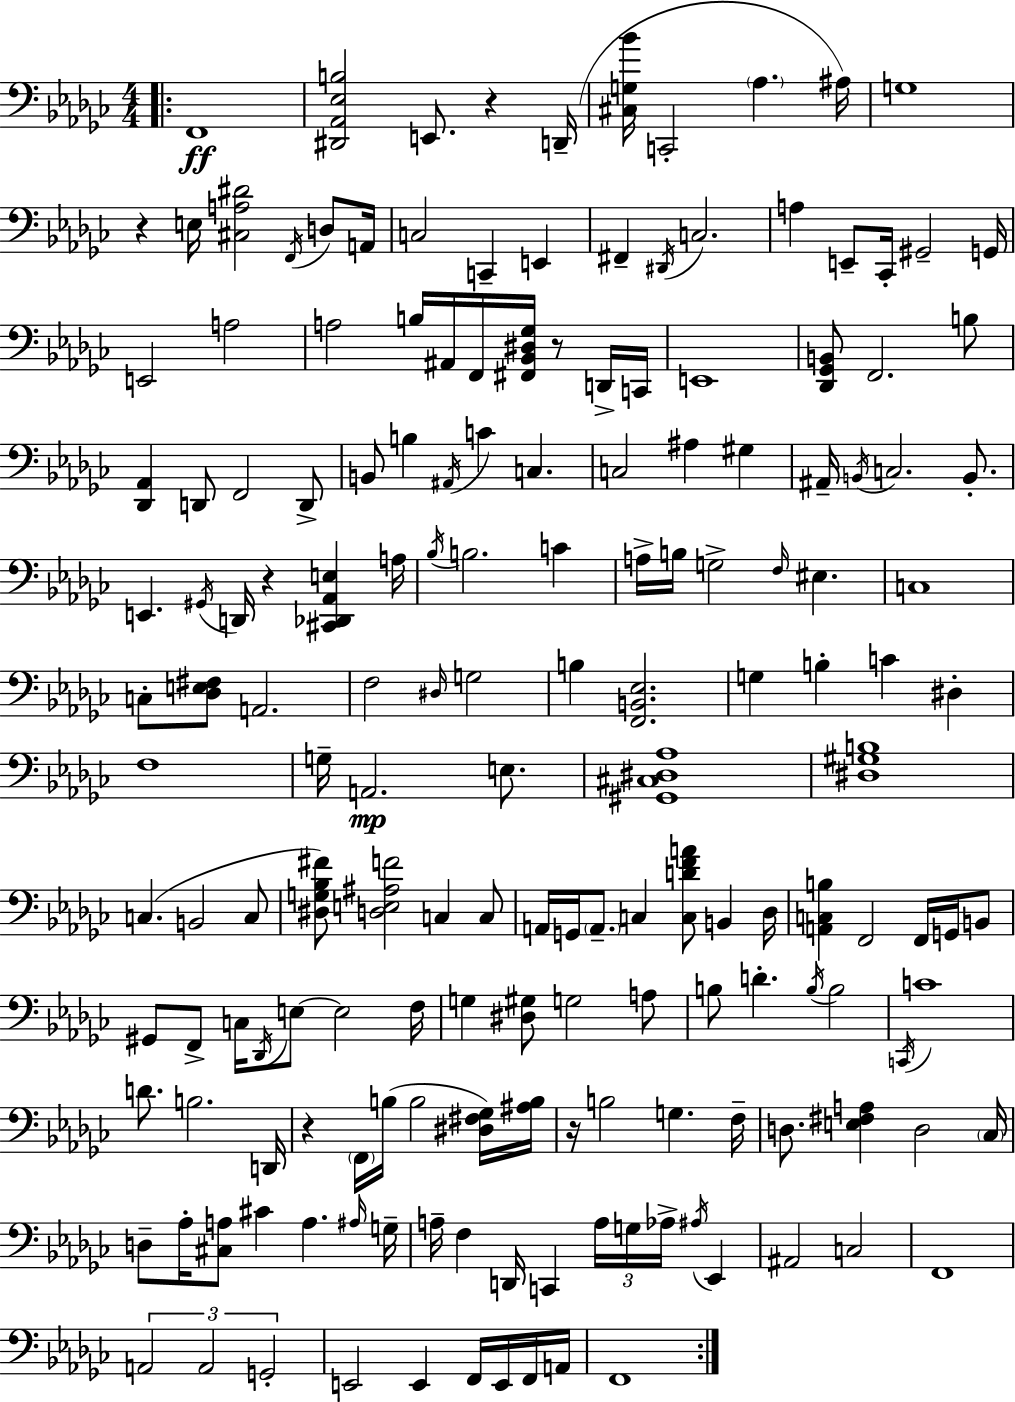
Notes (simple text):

F2/w [D#2,Ab2,Eb3,B3]/h E2/e. R/q D2/s [C#3,G3,Bb4]/s C2/h Ab3/q. A#3/s G3/w R/q E3/s [C#3,A3,D#4]/h {F2/s} D3/e A2/s C3/h C2/q E2/q F#2/q {D#2/s} C3/h. A3/q E2/e Cb2/s G#2/h G2/s E2/h A3/h A3/h B3/s A#2/s F2/s [F#2,Bb2,D#3,Gb3]/s R/e D2/s C2/s E2/w [Db2,Gb2,B2]/e F2/h. B3/e [Db2,Ab2]/q D2/e F2/h D2/e B2/e B3/q {A#2/s} C4/q C3/q. C3/h A#3/q G#3/q A#2/s {B2/s} C3/h. B2/e. E2/q. {G#2/s} D2/s R/q [C#2,Db2,Ab2,E3]/q A3/s {Bb3/s} B3/h. C4/q A3/s B3/s G3/h {F3/s} E#3/q. C3/w C3/e [Db3,E3,F#3]/e A2/h. F3/h {D#3/s} G3/h B3/q [F2,B2,Eb3]/h. G3/q B3/q C4/q D#3/q F3/w G3/s A2/h. E3/e. [G#2,C#3,D#3,Ab3]/w [D#3,G#3,B3]/w C3/q. B2/h C3/e [D#3,G3,Bb3,F#4]/e [D3,E3,A#3,F4]/h C3/q C3/e A2/s G2/s A2/e. C3/q [C3,D4,F4,A4]/e B2/q Db3/s [A2,C3,B3]/q F2/h F2/s G2/s B2/e G#2/e F2/e C3/s {Db2/s} E3/e E3/h F3/s G3/q [D#3,G#3]/e G3/h A3/e B3/e D4/q. {B3/s} B3/h {C2/s} C4/w D4/e. B3/h. D2/s R/q F2/s B3/s B3/h [D#3,F#3,Gb3]/s [A#3,B3]/s R/s B3/h G3/q. F3/s D3/e. [E3,F#3,A3]/q D3/h Cb3/s D3/e Ab3/s [C#3,A3]/e C#4/q A3/q. {A#3/s} G3/s A3/s F3/q D2/s C2/q 3(A3/s G3/s Ab3/s) {A#3/s} Eb2/q A#2/h C3/h F2/w 3(A2/h A2/h G2/h) E2/h E2/q F2/s E2/s F2/s A2/s F2/w